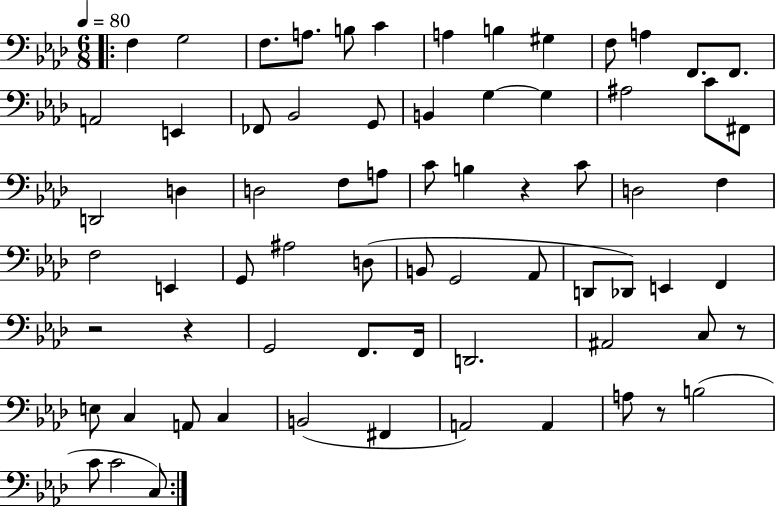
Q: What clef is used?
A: bass